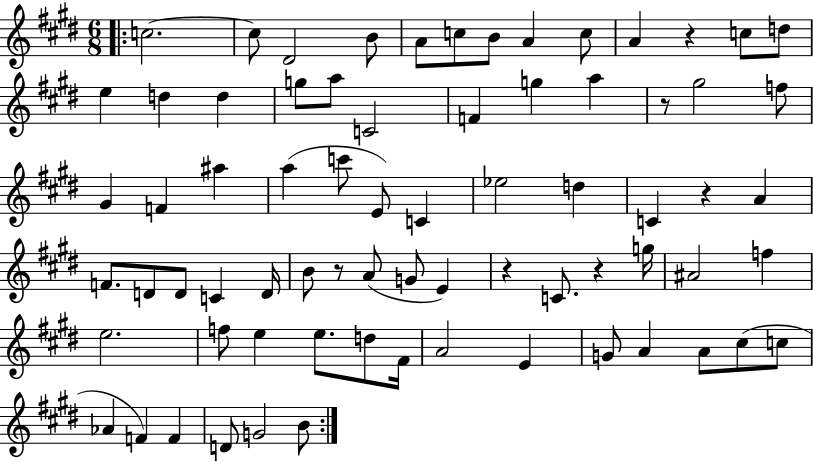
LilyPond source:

{
  \clef treble
  \numericTimeSignature
  \time 6/8
  \key e \major
  \repeat volta 2 { \bar ".|:" c''2.~ | c''8 dis'2 b'8 | a'8 c''8 b'8 a'4 c''8 | a'4 r4 c''8 d''8 | \break e''4 d''4 d''4 | g''8 a''8 c'2 | f'4 g''4 a''4 | r8 gis''2 f''8 | \break gis'4 f'4 ais''4 | a''4( c'''8 e'8) c'4 | ees''2 d''4 | c'4 r4 a'4 | \break f'8. d'8 d'8 c'4 d'16 | b'8 r8 a'8( g'8 e'4) | r4 c'8. r4 g''16 | ais'2 f''4 | \break e''2. | f''8 e''4 e''8. d''8 fis'16 | a'2 e'4 | g'8 a'4 a'8 cis''8( c''8 | \break aes'4 f'4) f'4 | d'8 g'2 b'8 | }
}